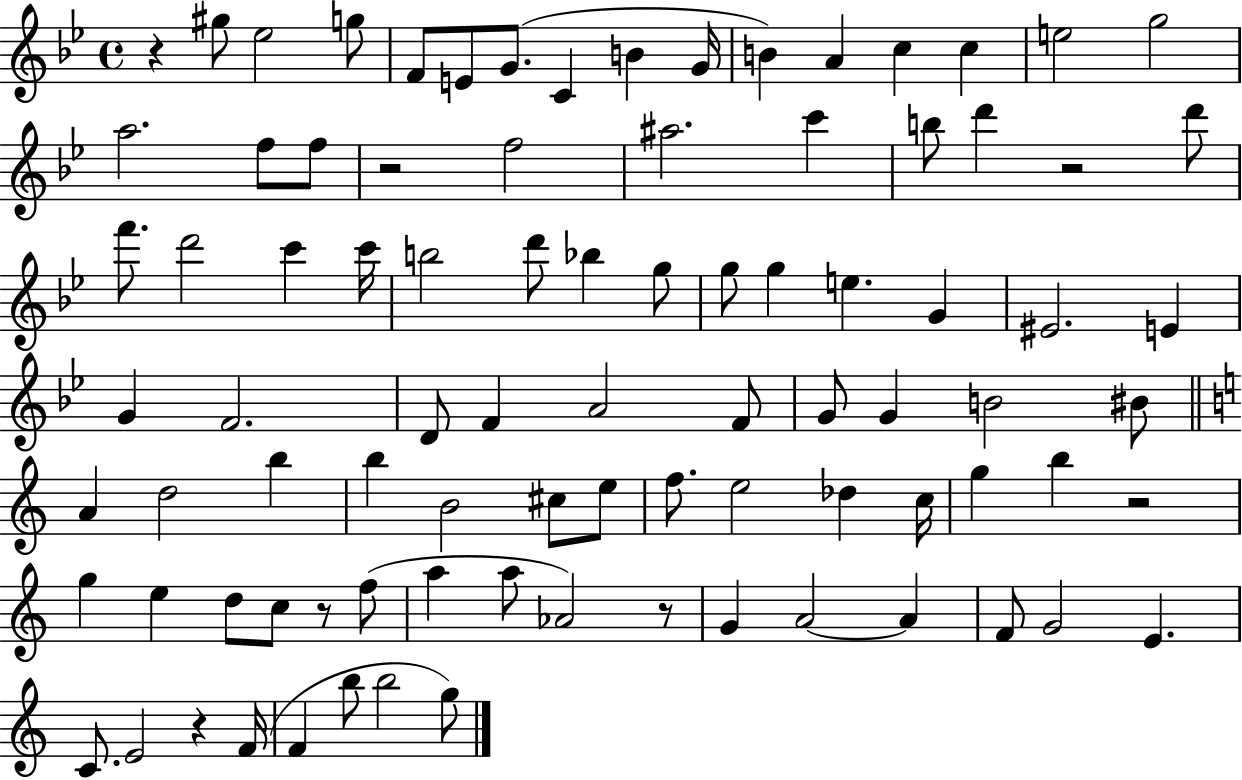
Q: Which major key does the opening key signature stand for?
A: Bb major